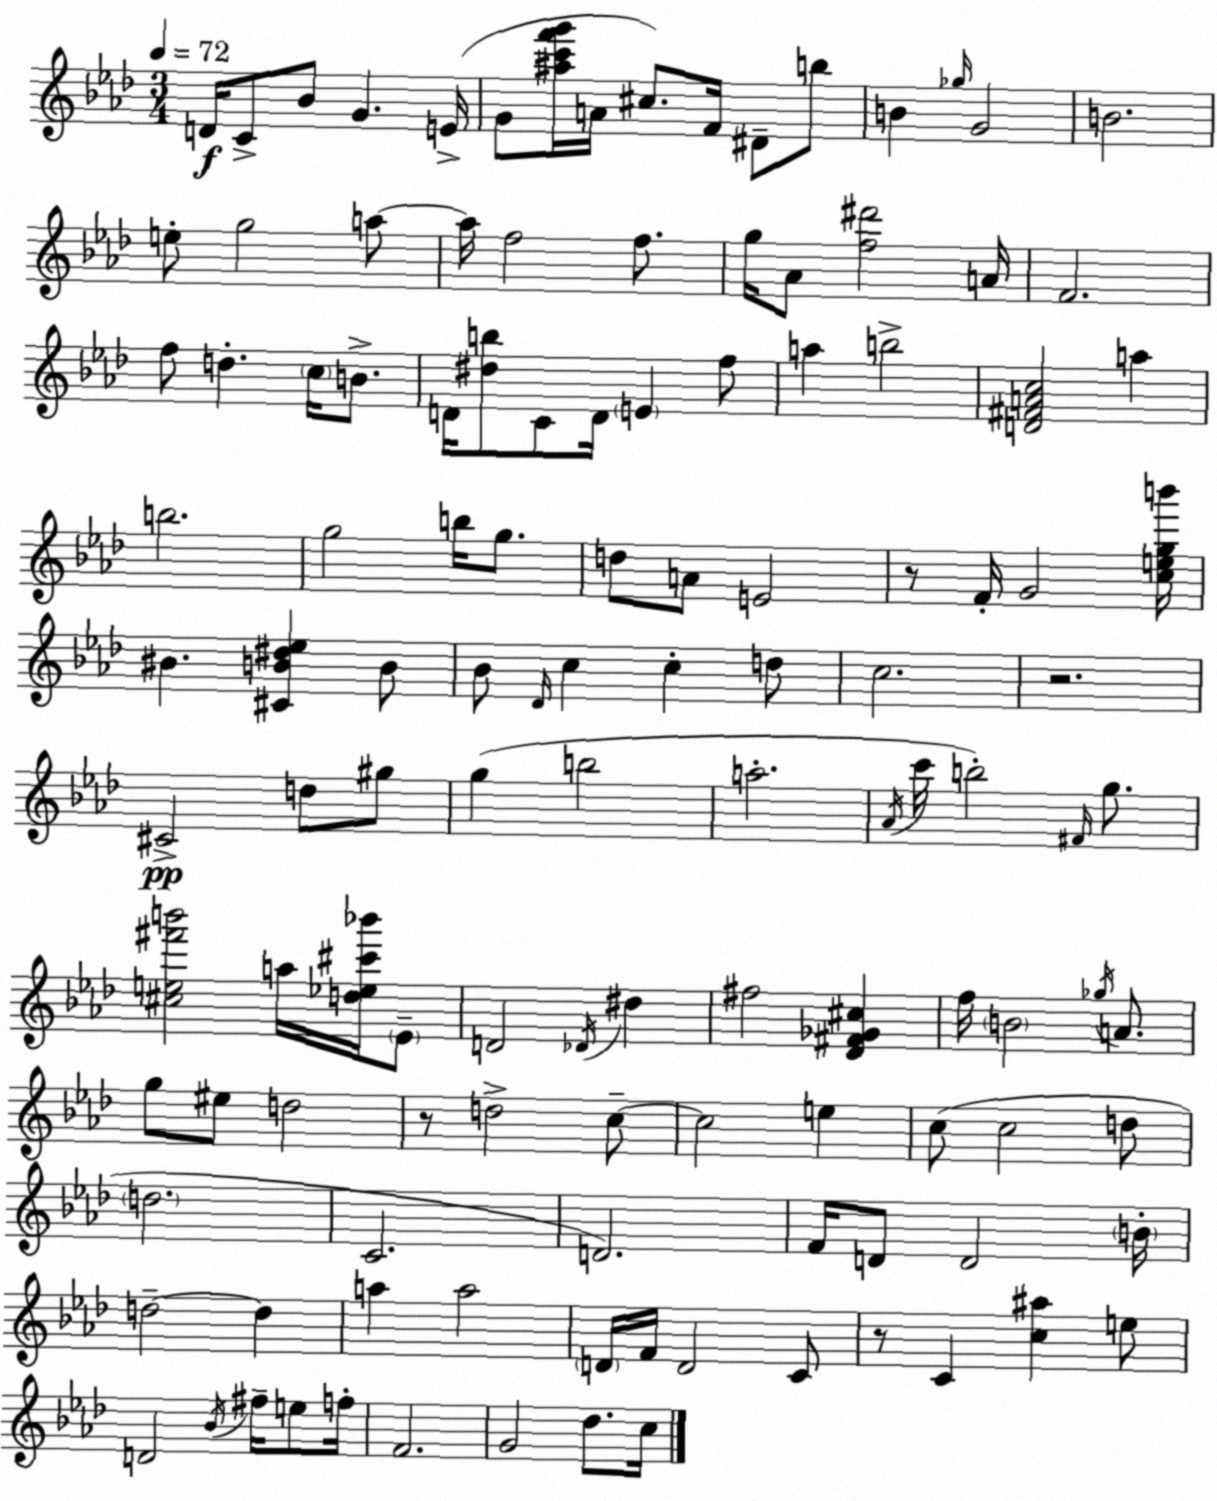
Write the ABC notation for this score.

X:1
T:
M:3/4
L:1/8
Q:1/4=72
K:Ab
!f!=D/2 !accent!C B G3 (!accent!=E/2 | G [^ac'f'g']/2 =A/2 ^c3/2) F/2 !tenuto!^D =b | =B2 {_g/2} =G4 | =B6 |
.=e g4 =a- | =a/2 f4 f3/2 | g/2 A [f^d']4 =A/2 | F6 |
f .=d3 c/2 !accent!=B3/2 | =D/2 [^d=b] C =D/2 =E2 f | =a2 !accent!=b4 | [=D^F=Ac]4 =a2 |
=b6 | g4 =b/2 g3/2 | =d =A =E4 | z .F/2 G4 [c=eg=b']/2 |
^B3 [^C=B^de]2 =B | B {D/2} c2 .c2 =d | c6 | z6 |
!pp!!accent!^C4 =d ^g | (g2 =b4 | .=a6 | {/A/2} c'/2 .=b4) {^F/2} g3/2 |
[^c=e^f'=b']4 =a/2 [=d_e^c'_b']/2 !tenuto!_E | =D4 {/_D/2} ^d2 | ^f4 [D^F_G^c]2 | f/2 =B4 {/_g/2} =A3/2 |
g ^e =d4 | z !accent!=d4 !tenuto!c- | c4 =e2 | (c c4 =d |
=d6 | C6 | =D6) | F/2 =D =D4 .=B/2 |
!tenuto!=d4- =d2 | =a2 =a4 | =D/2 F/2 =D4 C | z C2 [c^a]2 =e |
=D4 {/B/2} !tenuto!^f/2 =e .=f/2 | F6 | G4 d3/2 c/2 |]